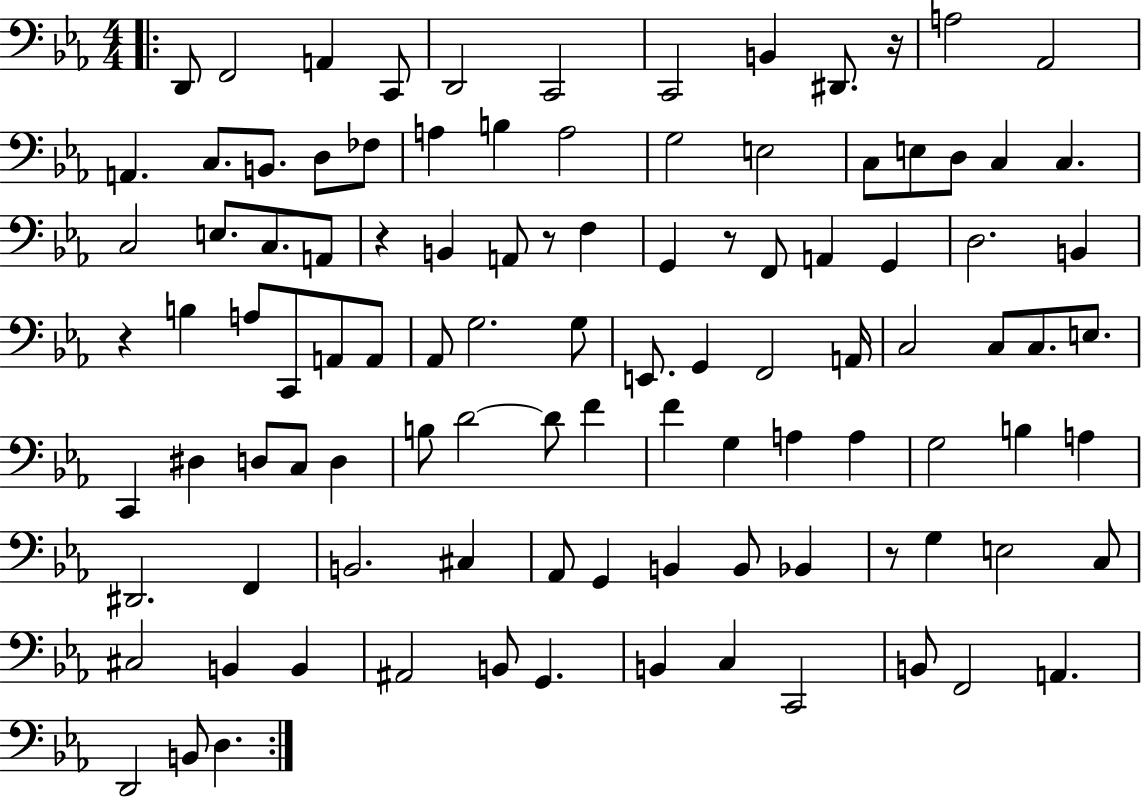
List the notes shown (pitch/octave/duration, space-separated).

D2/e F2/h A2/q C2/e D2/h C2/h C2/h B2/q D#2/e. R/s A3/h Ab2/h A2/q. C3/e. B2/e. D3/e Fb3/e A3/q B3/q A3/h G3/h E3/h C3/e E3/e D3/e C3/q C3/q. C3/h E3/e. C3/e. A2/e R/q B2/q A2/e R/e F3/q G2/q R/e F2/e A2/q G2/q D3/h. B2/q R/q B3/q A3/e C2/e A2/e A2/e Ab2/e G3/h. G3/e E2/e. G2/q F2/h A2/s C3/h C3/e C3/e. E3/e. C2/q D#3/q D3/e C3/e D3/q B3/e D4/h D4/e F4/q F4/q G3/q A3/q A3/q G3/h B3/q A3/q D#2/h. F2/q B2/h. C#3/q Ab2/e G2/q B2/q B2/e Bb2/q R/e G3/q E3/h C3/e C#3/h B2/q B2/q A#2/h B2/e G2/q. B2/q C3/q C2/h B2/e F2/h A2/q. D2/h B2/e D3/q.